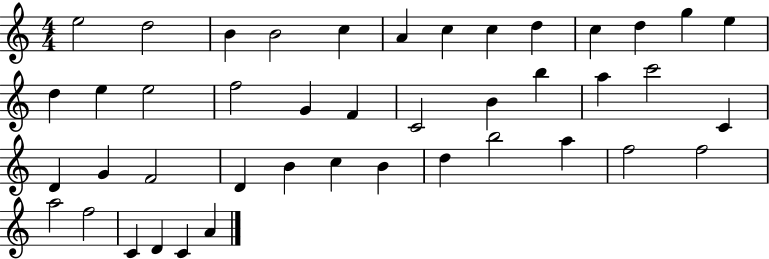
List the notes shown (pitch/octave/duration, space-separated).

E5/h D5/h B4/q B4/h C5/q A4/q C5/q C5/q D5/q C5/q D5/q G5/q E5/q D5/q E5/q E5/h F5/h G4/q F4/q C4/h B4/q B5/q A5/q C6/h C4/q D4/q G4/q F4/h D4/q B4/q C5/q B4/q D5/q B5/h A5/q F5/h F5/h A5/h F5/h C4/q D4/q C4/q A4/q